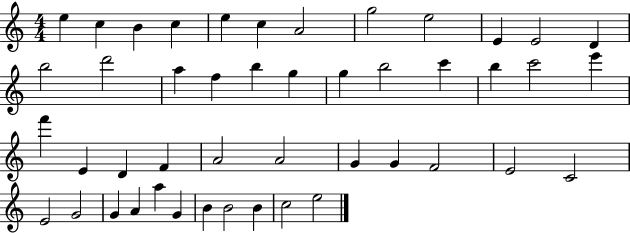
{
  \clef treble
  \numericTimeSignature
  \time 4/4
  \key c \major
  e''4 c''4 b'4 c''4 | e''4 c''4 a'2 | g''2 e''2 | e'4 e'2 d'4 | \break b''2 d'''2 | a''4 f''4 b''4 g''4 | g''4 b''2 c'''4 | b''4 c'''2 e'''4 | \break f'''4 e'4 d'4 f'4 | a'2 a'2 | g'4 g'4 f'2 | e'2 c'2 | \break e'2 g'2 | g'4 a'4 a''4 g'4 | b'4 b'2 b'4 | c''2 e''2 | \break \bar "|."
}